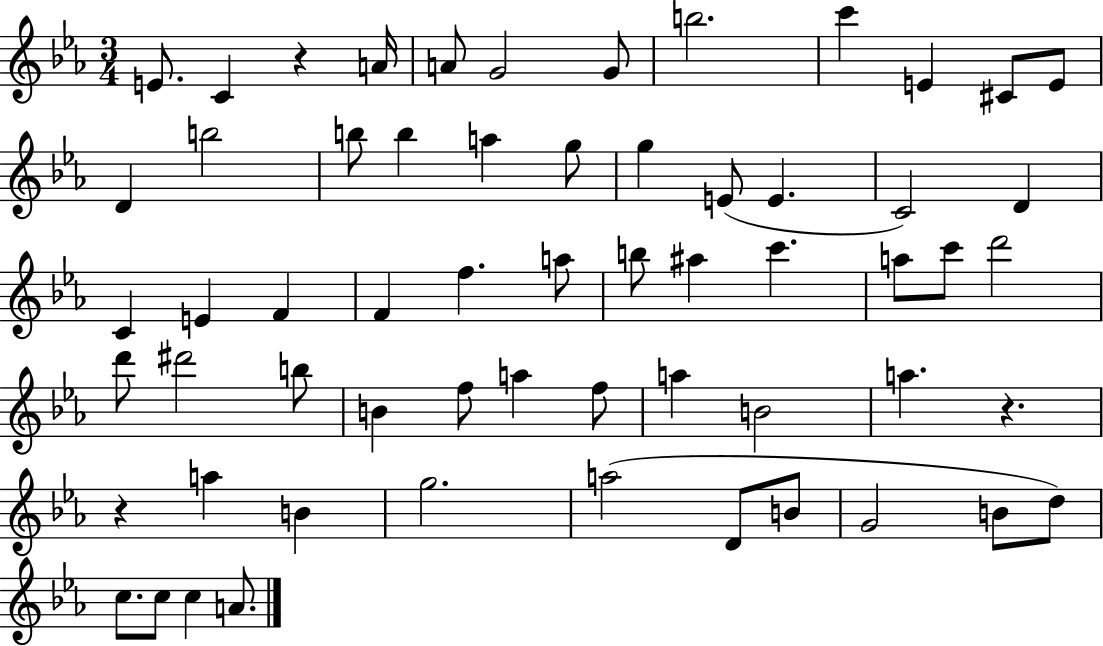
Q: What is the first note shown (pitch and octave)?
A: E4